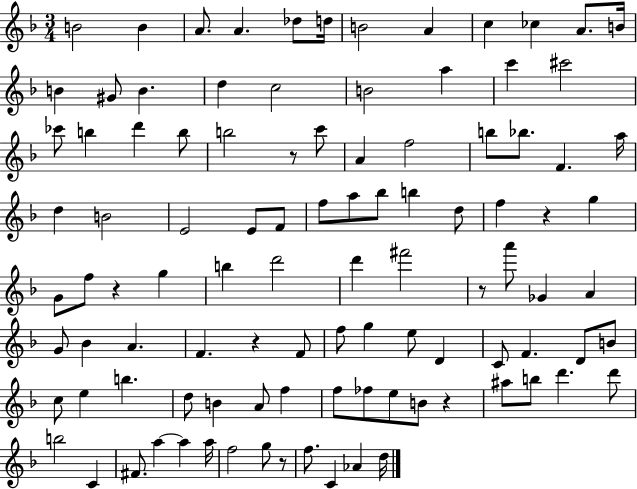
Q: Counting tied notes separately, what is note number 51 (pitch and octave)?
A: D6